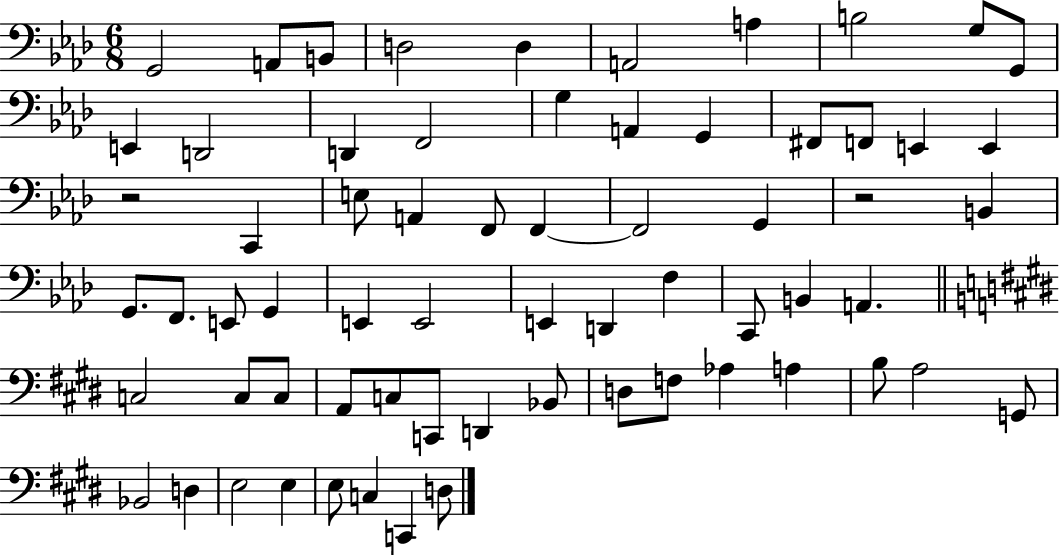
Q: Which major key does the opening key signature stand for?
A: Ab major